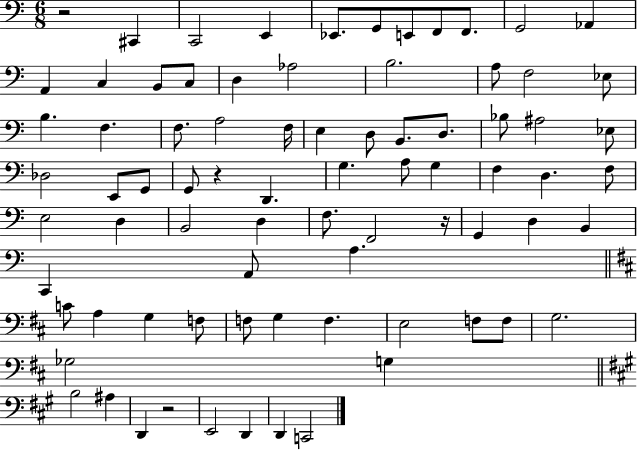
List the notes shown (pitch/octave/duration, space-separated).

R/h C#2/q C2/h E2/q Eb2/e. G2/e E2/e F2/e F2/e. G2/h Ab2/q A2/q C3/q B2/e C3/e D3/q Ab3/h B3/h. A3/e F3/h Eb3/e B3/q. F3/q. F3/e. A3/h F3/s E3/q D3/e B2/e. D3/e. Bb3/e A#3/h Eb3/e Db3/h E2/e G2/e G2/e R/q D2/q. G3/q. A3/e G3/q F3/q D3/q. F3/e E3/h D3/q B2/h D3/q F3/e. F2/h R/s G2/q D3/q B2/q C2/q A2/e A3/q. C4/e A3/q G3/q F3/e F3/e G3/q F3/q. E3/h F3/e F3/e G3/h. Gb3/h G3/q B3/h A#3/q D2/q R/h E2/h D2/q D2/q C2/h